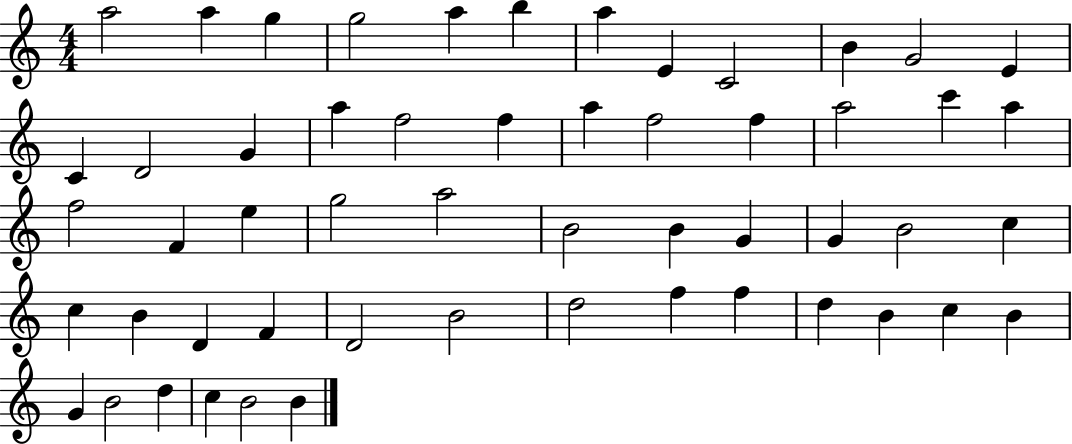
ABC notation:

X:1
T:
M:4/4
L:1/8
K:C
a4 a2 g2 | g4 a2 b2 | a2 E2 C4 | B2 G4 E2 |
C2 D4 G2 | a2 f4 f2 | a2 f4 f2 | a4 c'2 a2 |
f4 F2 e2 | g4 a4 | B4 B2 G2 | G2 B4 c2 |
c2 B2 D2 F2 | D4 B4 | d4 f2 f2 | d2 B2 c2 B2 |
G2 B4 d2 | c2 B4 B2 |]